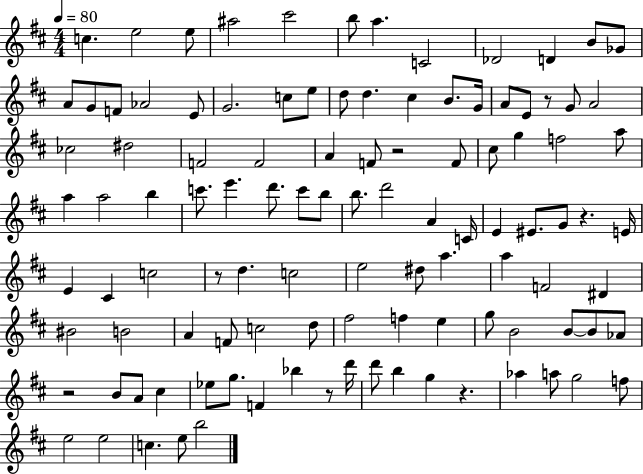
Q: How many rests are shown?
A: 7